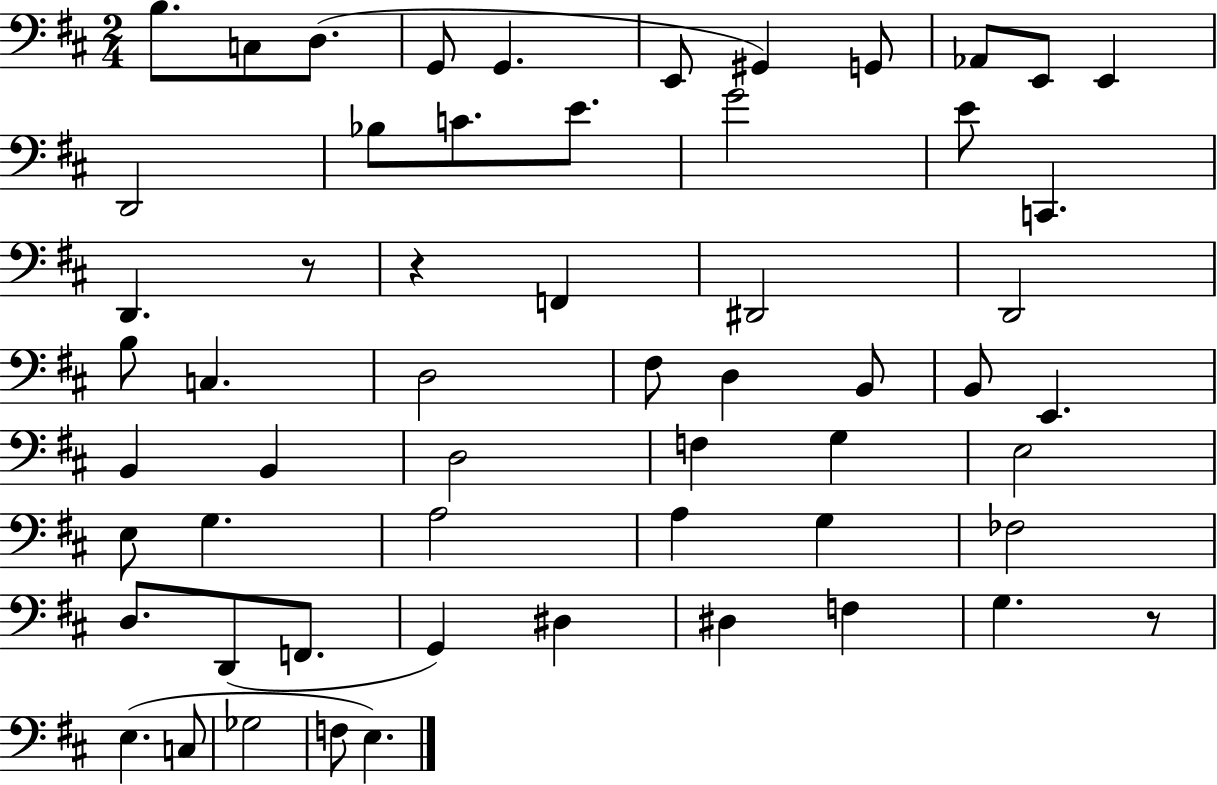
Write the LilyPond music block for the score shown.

{
  \clef bass
  \numericTimeSignature
  \time 2/4
  \key d \major
  b8. c8 d8.( | g,8 g,4. | e,8 gis,4) g,8 | aes,8 e,8 e,4 | \break d,2 | bes8 c'8. e'8. | g'2 | e'8 c,4. | \break d,4. r8 | r4 f,4 | dis,2 | d,2 | \break b8 c4. | d2 | fis8 d4 b,8 | b,8 e,4. | \break b,4 b,4 | d2 | f4 g4 | e2 | \break e8 g4. | a2 | a4 g4 | fes2 | \break d8. d,8( f,8. | g,4) dis4 | dis4 f4 | g4. r8 | \break e4.( c8 | ges2 | f8 e4.) | \bar "|."
}